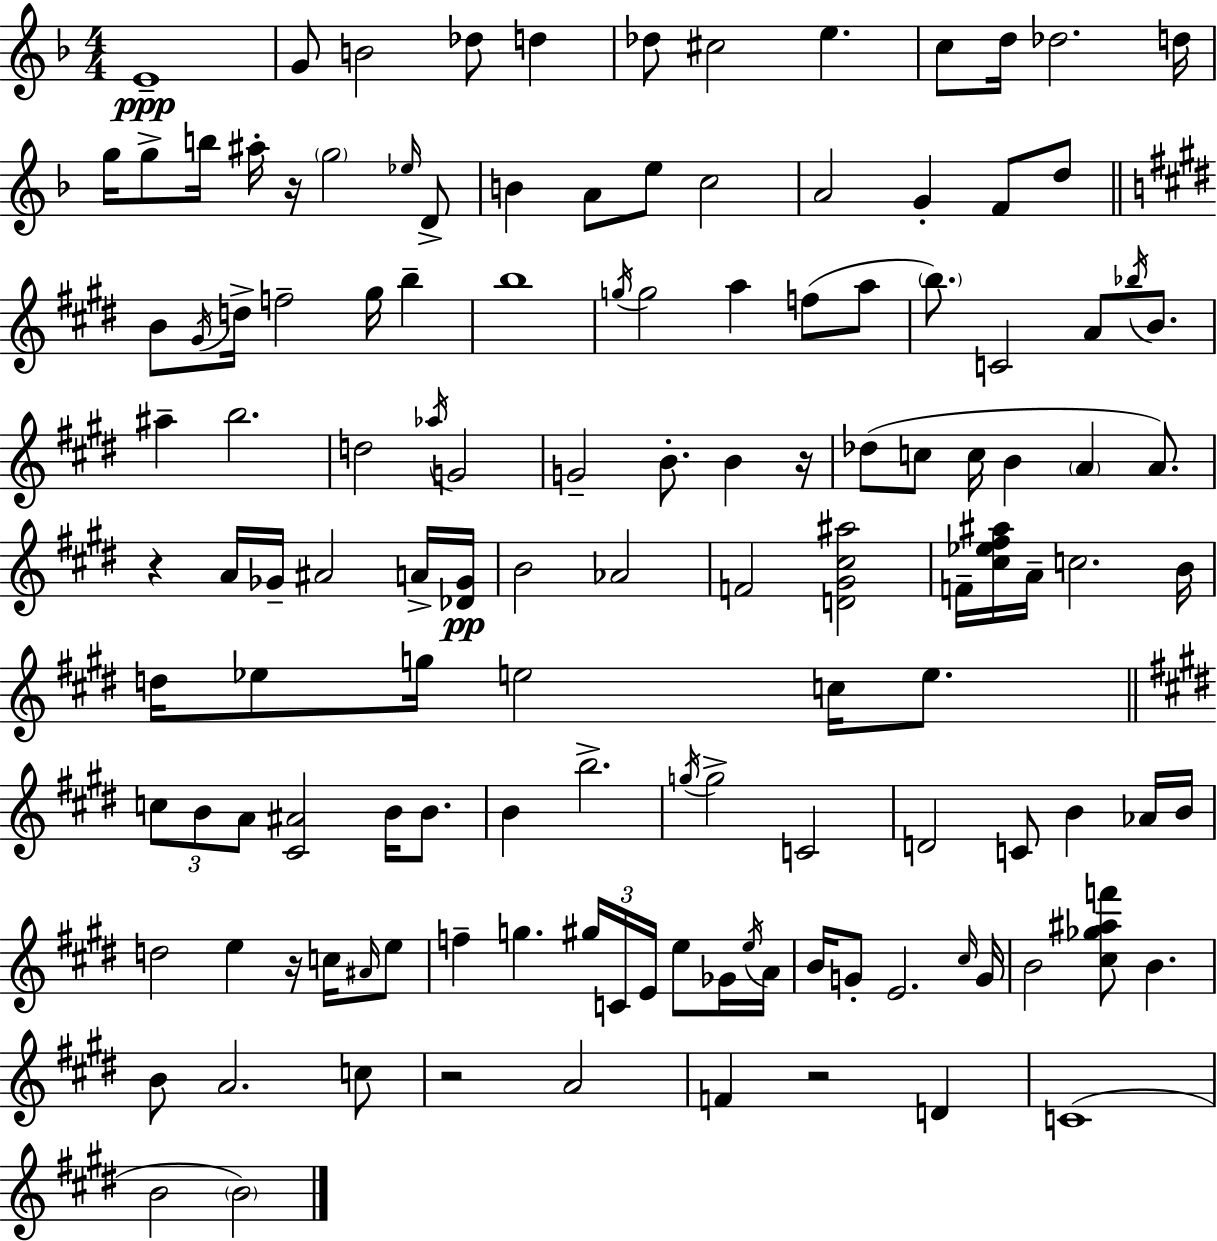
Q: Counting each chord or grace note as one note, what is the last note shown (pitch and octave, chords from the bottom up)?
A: B4